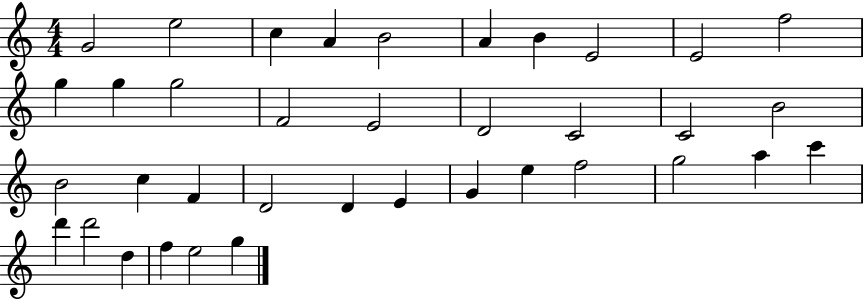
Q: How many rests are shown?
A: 0